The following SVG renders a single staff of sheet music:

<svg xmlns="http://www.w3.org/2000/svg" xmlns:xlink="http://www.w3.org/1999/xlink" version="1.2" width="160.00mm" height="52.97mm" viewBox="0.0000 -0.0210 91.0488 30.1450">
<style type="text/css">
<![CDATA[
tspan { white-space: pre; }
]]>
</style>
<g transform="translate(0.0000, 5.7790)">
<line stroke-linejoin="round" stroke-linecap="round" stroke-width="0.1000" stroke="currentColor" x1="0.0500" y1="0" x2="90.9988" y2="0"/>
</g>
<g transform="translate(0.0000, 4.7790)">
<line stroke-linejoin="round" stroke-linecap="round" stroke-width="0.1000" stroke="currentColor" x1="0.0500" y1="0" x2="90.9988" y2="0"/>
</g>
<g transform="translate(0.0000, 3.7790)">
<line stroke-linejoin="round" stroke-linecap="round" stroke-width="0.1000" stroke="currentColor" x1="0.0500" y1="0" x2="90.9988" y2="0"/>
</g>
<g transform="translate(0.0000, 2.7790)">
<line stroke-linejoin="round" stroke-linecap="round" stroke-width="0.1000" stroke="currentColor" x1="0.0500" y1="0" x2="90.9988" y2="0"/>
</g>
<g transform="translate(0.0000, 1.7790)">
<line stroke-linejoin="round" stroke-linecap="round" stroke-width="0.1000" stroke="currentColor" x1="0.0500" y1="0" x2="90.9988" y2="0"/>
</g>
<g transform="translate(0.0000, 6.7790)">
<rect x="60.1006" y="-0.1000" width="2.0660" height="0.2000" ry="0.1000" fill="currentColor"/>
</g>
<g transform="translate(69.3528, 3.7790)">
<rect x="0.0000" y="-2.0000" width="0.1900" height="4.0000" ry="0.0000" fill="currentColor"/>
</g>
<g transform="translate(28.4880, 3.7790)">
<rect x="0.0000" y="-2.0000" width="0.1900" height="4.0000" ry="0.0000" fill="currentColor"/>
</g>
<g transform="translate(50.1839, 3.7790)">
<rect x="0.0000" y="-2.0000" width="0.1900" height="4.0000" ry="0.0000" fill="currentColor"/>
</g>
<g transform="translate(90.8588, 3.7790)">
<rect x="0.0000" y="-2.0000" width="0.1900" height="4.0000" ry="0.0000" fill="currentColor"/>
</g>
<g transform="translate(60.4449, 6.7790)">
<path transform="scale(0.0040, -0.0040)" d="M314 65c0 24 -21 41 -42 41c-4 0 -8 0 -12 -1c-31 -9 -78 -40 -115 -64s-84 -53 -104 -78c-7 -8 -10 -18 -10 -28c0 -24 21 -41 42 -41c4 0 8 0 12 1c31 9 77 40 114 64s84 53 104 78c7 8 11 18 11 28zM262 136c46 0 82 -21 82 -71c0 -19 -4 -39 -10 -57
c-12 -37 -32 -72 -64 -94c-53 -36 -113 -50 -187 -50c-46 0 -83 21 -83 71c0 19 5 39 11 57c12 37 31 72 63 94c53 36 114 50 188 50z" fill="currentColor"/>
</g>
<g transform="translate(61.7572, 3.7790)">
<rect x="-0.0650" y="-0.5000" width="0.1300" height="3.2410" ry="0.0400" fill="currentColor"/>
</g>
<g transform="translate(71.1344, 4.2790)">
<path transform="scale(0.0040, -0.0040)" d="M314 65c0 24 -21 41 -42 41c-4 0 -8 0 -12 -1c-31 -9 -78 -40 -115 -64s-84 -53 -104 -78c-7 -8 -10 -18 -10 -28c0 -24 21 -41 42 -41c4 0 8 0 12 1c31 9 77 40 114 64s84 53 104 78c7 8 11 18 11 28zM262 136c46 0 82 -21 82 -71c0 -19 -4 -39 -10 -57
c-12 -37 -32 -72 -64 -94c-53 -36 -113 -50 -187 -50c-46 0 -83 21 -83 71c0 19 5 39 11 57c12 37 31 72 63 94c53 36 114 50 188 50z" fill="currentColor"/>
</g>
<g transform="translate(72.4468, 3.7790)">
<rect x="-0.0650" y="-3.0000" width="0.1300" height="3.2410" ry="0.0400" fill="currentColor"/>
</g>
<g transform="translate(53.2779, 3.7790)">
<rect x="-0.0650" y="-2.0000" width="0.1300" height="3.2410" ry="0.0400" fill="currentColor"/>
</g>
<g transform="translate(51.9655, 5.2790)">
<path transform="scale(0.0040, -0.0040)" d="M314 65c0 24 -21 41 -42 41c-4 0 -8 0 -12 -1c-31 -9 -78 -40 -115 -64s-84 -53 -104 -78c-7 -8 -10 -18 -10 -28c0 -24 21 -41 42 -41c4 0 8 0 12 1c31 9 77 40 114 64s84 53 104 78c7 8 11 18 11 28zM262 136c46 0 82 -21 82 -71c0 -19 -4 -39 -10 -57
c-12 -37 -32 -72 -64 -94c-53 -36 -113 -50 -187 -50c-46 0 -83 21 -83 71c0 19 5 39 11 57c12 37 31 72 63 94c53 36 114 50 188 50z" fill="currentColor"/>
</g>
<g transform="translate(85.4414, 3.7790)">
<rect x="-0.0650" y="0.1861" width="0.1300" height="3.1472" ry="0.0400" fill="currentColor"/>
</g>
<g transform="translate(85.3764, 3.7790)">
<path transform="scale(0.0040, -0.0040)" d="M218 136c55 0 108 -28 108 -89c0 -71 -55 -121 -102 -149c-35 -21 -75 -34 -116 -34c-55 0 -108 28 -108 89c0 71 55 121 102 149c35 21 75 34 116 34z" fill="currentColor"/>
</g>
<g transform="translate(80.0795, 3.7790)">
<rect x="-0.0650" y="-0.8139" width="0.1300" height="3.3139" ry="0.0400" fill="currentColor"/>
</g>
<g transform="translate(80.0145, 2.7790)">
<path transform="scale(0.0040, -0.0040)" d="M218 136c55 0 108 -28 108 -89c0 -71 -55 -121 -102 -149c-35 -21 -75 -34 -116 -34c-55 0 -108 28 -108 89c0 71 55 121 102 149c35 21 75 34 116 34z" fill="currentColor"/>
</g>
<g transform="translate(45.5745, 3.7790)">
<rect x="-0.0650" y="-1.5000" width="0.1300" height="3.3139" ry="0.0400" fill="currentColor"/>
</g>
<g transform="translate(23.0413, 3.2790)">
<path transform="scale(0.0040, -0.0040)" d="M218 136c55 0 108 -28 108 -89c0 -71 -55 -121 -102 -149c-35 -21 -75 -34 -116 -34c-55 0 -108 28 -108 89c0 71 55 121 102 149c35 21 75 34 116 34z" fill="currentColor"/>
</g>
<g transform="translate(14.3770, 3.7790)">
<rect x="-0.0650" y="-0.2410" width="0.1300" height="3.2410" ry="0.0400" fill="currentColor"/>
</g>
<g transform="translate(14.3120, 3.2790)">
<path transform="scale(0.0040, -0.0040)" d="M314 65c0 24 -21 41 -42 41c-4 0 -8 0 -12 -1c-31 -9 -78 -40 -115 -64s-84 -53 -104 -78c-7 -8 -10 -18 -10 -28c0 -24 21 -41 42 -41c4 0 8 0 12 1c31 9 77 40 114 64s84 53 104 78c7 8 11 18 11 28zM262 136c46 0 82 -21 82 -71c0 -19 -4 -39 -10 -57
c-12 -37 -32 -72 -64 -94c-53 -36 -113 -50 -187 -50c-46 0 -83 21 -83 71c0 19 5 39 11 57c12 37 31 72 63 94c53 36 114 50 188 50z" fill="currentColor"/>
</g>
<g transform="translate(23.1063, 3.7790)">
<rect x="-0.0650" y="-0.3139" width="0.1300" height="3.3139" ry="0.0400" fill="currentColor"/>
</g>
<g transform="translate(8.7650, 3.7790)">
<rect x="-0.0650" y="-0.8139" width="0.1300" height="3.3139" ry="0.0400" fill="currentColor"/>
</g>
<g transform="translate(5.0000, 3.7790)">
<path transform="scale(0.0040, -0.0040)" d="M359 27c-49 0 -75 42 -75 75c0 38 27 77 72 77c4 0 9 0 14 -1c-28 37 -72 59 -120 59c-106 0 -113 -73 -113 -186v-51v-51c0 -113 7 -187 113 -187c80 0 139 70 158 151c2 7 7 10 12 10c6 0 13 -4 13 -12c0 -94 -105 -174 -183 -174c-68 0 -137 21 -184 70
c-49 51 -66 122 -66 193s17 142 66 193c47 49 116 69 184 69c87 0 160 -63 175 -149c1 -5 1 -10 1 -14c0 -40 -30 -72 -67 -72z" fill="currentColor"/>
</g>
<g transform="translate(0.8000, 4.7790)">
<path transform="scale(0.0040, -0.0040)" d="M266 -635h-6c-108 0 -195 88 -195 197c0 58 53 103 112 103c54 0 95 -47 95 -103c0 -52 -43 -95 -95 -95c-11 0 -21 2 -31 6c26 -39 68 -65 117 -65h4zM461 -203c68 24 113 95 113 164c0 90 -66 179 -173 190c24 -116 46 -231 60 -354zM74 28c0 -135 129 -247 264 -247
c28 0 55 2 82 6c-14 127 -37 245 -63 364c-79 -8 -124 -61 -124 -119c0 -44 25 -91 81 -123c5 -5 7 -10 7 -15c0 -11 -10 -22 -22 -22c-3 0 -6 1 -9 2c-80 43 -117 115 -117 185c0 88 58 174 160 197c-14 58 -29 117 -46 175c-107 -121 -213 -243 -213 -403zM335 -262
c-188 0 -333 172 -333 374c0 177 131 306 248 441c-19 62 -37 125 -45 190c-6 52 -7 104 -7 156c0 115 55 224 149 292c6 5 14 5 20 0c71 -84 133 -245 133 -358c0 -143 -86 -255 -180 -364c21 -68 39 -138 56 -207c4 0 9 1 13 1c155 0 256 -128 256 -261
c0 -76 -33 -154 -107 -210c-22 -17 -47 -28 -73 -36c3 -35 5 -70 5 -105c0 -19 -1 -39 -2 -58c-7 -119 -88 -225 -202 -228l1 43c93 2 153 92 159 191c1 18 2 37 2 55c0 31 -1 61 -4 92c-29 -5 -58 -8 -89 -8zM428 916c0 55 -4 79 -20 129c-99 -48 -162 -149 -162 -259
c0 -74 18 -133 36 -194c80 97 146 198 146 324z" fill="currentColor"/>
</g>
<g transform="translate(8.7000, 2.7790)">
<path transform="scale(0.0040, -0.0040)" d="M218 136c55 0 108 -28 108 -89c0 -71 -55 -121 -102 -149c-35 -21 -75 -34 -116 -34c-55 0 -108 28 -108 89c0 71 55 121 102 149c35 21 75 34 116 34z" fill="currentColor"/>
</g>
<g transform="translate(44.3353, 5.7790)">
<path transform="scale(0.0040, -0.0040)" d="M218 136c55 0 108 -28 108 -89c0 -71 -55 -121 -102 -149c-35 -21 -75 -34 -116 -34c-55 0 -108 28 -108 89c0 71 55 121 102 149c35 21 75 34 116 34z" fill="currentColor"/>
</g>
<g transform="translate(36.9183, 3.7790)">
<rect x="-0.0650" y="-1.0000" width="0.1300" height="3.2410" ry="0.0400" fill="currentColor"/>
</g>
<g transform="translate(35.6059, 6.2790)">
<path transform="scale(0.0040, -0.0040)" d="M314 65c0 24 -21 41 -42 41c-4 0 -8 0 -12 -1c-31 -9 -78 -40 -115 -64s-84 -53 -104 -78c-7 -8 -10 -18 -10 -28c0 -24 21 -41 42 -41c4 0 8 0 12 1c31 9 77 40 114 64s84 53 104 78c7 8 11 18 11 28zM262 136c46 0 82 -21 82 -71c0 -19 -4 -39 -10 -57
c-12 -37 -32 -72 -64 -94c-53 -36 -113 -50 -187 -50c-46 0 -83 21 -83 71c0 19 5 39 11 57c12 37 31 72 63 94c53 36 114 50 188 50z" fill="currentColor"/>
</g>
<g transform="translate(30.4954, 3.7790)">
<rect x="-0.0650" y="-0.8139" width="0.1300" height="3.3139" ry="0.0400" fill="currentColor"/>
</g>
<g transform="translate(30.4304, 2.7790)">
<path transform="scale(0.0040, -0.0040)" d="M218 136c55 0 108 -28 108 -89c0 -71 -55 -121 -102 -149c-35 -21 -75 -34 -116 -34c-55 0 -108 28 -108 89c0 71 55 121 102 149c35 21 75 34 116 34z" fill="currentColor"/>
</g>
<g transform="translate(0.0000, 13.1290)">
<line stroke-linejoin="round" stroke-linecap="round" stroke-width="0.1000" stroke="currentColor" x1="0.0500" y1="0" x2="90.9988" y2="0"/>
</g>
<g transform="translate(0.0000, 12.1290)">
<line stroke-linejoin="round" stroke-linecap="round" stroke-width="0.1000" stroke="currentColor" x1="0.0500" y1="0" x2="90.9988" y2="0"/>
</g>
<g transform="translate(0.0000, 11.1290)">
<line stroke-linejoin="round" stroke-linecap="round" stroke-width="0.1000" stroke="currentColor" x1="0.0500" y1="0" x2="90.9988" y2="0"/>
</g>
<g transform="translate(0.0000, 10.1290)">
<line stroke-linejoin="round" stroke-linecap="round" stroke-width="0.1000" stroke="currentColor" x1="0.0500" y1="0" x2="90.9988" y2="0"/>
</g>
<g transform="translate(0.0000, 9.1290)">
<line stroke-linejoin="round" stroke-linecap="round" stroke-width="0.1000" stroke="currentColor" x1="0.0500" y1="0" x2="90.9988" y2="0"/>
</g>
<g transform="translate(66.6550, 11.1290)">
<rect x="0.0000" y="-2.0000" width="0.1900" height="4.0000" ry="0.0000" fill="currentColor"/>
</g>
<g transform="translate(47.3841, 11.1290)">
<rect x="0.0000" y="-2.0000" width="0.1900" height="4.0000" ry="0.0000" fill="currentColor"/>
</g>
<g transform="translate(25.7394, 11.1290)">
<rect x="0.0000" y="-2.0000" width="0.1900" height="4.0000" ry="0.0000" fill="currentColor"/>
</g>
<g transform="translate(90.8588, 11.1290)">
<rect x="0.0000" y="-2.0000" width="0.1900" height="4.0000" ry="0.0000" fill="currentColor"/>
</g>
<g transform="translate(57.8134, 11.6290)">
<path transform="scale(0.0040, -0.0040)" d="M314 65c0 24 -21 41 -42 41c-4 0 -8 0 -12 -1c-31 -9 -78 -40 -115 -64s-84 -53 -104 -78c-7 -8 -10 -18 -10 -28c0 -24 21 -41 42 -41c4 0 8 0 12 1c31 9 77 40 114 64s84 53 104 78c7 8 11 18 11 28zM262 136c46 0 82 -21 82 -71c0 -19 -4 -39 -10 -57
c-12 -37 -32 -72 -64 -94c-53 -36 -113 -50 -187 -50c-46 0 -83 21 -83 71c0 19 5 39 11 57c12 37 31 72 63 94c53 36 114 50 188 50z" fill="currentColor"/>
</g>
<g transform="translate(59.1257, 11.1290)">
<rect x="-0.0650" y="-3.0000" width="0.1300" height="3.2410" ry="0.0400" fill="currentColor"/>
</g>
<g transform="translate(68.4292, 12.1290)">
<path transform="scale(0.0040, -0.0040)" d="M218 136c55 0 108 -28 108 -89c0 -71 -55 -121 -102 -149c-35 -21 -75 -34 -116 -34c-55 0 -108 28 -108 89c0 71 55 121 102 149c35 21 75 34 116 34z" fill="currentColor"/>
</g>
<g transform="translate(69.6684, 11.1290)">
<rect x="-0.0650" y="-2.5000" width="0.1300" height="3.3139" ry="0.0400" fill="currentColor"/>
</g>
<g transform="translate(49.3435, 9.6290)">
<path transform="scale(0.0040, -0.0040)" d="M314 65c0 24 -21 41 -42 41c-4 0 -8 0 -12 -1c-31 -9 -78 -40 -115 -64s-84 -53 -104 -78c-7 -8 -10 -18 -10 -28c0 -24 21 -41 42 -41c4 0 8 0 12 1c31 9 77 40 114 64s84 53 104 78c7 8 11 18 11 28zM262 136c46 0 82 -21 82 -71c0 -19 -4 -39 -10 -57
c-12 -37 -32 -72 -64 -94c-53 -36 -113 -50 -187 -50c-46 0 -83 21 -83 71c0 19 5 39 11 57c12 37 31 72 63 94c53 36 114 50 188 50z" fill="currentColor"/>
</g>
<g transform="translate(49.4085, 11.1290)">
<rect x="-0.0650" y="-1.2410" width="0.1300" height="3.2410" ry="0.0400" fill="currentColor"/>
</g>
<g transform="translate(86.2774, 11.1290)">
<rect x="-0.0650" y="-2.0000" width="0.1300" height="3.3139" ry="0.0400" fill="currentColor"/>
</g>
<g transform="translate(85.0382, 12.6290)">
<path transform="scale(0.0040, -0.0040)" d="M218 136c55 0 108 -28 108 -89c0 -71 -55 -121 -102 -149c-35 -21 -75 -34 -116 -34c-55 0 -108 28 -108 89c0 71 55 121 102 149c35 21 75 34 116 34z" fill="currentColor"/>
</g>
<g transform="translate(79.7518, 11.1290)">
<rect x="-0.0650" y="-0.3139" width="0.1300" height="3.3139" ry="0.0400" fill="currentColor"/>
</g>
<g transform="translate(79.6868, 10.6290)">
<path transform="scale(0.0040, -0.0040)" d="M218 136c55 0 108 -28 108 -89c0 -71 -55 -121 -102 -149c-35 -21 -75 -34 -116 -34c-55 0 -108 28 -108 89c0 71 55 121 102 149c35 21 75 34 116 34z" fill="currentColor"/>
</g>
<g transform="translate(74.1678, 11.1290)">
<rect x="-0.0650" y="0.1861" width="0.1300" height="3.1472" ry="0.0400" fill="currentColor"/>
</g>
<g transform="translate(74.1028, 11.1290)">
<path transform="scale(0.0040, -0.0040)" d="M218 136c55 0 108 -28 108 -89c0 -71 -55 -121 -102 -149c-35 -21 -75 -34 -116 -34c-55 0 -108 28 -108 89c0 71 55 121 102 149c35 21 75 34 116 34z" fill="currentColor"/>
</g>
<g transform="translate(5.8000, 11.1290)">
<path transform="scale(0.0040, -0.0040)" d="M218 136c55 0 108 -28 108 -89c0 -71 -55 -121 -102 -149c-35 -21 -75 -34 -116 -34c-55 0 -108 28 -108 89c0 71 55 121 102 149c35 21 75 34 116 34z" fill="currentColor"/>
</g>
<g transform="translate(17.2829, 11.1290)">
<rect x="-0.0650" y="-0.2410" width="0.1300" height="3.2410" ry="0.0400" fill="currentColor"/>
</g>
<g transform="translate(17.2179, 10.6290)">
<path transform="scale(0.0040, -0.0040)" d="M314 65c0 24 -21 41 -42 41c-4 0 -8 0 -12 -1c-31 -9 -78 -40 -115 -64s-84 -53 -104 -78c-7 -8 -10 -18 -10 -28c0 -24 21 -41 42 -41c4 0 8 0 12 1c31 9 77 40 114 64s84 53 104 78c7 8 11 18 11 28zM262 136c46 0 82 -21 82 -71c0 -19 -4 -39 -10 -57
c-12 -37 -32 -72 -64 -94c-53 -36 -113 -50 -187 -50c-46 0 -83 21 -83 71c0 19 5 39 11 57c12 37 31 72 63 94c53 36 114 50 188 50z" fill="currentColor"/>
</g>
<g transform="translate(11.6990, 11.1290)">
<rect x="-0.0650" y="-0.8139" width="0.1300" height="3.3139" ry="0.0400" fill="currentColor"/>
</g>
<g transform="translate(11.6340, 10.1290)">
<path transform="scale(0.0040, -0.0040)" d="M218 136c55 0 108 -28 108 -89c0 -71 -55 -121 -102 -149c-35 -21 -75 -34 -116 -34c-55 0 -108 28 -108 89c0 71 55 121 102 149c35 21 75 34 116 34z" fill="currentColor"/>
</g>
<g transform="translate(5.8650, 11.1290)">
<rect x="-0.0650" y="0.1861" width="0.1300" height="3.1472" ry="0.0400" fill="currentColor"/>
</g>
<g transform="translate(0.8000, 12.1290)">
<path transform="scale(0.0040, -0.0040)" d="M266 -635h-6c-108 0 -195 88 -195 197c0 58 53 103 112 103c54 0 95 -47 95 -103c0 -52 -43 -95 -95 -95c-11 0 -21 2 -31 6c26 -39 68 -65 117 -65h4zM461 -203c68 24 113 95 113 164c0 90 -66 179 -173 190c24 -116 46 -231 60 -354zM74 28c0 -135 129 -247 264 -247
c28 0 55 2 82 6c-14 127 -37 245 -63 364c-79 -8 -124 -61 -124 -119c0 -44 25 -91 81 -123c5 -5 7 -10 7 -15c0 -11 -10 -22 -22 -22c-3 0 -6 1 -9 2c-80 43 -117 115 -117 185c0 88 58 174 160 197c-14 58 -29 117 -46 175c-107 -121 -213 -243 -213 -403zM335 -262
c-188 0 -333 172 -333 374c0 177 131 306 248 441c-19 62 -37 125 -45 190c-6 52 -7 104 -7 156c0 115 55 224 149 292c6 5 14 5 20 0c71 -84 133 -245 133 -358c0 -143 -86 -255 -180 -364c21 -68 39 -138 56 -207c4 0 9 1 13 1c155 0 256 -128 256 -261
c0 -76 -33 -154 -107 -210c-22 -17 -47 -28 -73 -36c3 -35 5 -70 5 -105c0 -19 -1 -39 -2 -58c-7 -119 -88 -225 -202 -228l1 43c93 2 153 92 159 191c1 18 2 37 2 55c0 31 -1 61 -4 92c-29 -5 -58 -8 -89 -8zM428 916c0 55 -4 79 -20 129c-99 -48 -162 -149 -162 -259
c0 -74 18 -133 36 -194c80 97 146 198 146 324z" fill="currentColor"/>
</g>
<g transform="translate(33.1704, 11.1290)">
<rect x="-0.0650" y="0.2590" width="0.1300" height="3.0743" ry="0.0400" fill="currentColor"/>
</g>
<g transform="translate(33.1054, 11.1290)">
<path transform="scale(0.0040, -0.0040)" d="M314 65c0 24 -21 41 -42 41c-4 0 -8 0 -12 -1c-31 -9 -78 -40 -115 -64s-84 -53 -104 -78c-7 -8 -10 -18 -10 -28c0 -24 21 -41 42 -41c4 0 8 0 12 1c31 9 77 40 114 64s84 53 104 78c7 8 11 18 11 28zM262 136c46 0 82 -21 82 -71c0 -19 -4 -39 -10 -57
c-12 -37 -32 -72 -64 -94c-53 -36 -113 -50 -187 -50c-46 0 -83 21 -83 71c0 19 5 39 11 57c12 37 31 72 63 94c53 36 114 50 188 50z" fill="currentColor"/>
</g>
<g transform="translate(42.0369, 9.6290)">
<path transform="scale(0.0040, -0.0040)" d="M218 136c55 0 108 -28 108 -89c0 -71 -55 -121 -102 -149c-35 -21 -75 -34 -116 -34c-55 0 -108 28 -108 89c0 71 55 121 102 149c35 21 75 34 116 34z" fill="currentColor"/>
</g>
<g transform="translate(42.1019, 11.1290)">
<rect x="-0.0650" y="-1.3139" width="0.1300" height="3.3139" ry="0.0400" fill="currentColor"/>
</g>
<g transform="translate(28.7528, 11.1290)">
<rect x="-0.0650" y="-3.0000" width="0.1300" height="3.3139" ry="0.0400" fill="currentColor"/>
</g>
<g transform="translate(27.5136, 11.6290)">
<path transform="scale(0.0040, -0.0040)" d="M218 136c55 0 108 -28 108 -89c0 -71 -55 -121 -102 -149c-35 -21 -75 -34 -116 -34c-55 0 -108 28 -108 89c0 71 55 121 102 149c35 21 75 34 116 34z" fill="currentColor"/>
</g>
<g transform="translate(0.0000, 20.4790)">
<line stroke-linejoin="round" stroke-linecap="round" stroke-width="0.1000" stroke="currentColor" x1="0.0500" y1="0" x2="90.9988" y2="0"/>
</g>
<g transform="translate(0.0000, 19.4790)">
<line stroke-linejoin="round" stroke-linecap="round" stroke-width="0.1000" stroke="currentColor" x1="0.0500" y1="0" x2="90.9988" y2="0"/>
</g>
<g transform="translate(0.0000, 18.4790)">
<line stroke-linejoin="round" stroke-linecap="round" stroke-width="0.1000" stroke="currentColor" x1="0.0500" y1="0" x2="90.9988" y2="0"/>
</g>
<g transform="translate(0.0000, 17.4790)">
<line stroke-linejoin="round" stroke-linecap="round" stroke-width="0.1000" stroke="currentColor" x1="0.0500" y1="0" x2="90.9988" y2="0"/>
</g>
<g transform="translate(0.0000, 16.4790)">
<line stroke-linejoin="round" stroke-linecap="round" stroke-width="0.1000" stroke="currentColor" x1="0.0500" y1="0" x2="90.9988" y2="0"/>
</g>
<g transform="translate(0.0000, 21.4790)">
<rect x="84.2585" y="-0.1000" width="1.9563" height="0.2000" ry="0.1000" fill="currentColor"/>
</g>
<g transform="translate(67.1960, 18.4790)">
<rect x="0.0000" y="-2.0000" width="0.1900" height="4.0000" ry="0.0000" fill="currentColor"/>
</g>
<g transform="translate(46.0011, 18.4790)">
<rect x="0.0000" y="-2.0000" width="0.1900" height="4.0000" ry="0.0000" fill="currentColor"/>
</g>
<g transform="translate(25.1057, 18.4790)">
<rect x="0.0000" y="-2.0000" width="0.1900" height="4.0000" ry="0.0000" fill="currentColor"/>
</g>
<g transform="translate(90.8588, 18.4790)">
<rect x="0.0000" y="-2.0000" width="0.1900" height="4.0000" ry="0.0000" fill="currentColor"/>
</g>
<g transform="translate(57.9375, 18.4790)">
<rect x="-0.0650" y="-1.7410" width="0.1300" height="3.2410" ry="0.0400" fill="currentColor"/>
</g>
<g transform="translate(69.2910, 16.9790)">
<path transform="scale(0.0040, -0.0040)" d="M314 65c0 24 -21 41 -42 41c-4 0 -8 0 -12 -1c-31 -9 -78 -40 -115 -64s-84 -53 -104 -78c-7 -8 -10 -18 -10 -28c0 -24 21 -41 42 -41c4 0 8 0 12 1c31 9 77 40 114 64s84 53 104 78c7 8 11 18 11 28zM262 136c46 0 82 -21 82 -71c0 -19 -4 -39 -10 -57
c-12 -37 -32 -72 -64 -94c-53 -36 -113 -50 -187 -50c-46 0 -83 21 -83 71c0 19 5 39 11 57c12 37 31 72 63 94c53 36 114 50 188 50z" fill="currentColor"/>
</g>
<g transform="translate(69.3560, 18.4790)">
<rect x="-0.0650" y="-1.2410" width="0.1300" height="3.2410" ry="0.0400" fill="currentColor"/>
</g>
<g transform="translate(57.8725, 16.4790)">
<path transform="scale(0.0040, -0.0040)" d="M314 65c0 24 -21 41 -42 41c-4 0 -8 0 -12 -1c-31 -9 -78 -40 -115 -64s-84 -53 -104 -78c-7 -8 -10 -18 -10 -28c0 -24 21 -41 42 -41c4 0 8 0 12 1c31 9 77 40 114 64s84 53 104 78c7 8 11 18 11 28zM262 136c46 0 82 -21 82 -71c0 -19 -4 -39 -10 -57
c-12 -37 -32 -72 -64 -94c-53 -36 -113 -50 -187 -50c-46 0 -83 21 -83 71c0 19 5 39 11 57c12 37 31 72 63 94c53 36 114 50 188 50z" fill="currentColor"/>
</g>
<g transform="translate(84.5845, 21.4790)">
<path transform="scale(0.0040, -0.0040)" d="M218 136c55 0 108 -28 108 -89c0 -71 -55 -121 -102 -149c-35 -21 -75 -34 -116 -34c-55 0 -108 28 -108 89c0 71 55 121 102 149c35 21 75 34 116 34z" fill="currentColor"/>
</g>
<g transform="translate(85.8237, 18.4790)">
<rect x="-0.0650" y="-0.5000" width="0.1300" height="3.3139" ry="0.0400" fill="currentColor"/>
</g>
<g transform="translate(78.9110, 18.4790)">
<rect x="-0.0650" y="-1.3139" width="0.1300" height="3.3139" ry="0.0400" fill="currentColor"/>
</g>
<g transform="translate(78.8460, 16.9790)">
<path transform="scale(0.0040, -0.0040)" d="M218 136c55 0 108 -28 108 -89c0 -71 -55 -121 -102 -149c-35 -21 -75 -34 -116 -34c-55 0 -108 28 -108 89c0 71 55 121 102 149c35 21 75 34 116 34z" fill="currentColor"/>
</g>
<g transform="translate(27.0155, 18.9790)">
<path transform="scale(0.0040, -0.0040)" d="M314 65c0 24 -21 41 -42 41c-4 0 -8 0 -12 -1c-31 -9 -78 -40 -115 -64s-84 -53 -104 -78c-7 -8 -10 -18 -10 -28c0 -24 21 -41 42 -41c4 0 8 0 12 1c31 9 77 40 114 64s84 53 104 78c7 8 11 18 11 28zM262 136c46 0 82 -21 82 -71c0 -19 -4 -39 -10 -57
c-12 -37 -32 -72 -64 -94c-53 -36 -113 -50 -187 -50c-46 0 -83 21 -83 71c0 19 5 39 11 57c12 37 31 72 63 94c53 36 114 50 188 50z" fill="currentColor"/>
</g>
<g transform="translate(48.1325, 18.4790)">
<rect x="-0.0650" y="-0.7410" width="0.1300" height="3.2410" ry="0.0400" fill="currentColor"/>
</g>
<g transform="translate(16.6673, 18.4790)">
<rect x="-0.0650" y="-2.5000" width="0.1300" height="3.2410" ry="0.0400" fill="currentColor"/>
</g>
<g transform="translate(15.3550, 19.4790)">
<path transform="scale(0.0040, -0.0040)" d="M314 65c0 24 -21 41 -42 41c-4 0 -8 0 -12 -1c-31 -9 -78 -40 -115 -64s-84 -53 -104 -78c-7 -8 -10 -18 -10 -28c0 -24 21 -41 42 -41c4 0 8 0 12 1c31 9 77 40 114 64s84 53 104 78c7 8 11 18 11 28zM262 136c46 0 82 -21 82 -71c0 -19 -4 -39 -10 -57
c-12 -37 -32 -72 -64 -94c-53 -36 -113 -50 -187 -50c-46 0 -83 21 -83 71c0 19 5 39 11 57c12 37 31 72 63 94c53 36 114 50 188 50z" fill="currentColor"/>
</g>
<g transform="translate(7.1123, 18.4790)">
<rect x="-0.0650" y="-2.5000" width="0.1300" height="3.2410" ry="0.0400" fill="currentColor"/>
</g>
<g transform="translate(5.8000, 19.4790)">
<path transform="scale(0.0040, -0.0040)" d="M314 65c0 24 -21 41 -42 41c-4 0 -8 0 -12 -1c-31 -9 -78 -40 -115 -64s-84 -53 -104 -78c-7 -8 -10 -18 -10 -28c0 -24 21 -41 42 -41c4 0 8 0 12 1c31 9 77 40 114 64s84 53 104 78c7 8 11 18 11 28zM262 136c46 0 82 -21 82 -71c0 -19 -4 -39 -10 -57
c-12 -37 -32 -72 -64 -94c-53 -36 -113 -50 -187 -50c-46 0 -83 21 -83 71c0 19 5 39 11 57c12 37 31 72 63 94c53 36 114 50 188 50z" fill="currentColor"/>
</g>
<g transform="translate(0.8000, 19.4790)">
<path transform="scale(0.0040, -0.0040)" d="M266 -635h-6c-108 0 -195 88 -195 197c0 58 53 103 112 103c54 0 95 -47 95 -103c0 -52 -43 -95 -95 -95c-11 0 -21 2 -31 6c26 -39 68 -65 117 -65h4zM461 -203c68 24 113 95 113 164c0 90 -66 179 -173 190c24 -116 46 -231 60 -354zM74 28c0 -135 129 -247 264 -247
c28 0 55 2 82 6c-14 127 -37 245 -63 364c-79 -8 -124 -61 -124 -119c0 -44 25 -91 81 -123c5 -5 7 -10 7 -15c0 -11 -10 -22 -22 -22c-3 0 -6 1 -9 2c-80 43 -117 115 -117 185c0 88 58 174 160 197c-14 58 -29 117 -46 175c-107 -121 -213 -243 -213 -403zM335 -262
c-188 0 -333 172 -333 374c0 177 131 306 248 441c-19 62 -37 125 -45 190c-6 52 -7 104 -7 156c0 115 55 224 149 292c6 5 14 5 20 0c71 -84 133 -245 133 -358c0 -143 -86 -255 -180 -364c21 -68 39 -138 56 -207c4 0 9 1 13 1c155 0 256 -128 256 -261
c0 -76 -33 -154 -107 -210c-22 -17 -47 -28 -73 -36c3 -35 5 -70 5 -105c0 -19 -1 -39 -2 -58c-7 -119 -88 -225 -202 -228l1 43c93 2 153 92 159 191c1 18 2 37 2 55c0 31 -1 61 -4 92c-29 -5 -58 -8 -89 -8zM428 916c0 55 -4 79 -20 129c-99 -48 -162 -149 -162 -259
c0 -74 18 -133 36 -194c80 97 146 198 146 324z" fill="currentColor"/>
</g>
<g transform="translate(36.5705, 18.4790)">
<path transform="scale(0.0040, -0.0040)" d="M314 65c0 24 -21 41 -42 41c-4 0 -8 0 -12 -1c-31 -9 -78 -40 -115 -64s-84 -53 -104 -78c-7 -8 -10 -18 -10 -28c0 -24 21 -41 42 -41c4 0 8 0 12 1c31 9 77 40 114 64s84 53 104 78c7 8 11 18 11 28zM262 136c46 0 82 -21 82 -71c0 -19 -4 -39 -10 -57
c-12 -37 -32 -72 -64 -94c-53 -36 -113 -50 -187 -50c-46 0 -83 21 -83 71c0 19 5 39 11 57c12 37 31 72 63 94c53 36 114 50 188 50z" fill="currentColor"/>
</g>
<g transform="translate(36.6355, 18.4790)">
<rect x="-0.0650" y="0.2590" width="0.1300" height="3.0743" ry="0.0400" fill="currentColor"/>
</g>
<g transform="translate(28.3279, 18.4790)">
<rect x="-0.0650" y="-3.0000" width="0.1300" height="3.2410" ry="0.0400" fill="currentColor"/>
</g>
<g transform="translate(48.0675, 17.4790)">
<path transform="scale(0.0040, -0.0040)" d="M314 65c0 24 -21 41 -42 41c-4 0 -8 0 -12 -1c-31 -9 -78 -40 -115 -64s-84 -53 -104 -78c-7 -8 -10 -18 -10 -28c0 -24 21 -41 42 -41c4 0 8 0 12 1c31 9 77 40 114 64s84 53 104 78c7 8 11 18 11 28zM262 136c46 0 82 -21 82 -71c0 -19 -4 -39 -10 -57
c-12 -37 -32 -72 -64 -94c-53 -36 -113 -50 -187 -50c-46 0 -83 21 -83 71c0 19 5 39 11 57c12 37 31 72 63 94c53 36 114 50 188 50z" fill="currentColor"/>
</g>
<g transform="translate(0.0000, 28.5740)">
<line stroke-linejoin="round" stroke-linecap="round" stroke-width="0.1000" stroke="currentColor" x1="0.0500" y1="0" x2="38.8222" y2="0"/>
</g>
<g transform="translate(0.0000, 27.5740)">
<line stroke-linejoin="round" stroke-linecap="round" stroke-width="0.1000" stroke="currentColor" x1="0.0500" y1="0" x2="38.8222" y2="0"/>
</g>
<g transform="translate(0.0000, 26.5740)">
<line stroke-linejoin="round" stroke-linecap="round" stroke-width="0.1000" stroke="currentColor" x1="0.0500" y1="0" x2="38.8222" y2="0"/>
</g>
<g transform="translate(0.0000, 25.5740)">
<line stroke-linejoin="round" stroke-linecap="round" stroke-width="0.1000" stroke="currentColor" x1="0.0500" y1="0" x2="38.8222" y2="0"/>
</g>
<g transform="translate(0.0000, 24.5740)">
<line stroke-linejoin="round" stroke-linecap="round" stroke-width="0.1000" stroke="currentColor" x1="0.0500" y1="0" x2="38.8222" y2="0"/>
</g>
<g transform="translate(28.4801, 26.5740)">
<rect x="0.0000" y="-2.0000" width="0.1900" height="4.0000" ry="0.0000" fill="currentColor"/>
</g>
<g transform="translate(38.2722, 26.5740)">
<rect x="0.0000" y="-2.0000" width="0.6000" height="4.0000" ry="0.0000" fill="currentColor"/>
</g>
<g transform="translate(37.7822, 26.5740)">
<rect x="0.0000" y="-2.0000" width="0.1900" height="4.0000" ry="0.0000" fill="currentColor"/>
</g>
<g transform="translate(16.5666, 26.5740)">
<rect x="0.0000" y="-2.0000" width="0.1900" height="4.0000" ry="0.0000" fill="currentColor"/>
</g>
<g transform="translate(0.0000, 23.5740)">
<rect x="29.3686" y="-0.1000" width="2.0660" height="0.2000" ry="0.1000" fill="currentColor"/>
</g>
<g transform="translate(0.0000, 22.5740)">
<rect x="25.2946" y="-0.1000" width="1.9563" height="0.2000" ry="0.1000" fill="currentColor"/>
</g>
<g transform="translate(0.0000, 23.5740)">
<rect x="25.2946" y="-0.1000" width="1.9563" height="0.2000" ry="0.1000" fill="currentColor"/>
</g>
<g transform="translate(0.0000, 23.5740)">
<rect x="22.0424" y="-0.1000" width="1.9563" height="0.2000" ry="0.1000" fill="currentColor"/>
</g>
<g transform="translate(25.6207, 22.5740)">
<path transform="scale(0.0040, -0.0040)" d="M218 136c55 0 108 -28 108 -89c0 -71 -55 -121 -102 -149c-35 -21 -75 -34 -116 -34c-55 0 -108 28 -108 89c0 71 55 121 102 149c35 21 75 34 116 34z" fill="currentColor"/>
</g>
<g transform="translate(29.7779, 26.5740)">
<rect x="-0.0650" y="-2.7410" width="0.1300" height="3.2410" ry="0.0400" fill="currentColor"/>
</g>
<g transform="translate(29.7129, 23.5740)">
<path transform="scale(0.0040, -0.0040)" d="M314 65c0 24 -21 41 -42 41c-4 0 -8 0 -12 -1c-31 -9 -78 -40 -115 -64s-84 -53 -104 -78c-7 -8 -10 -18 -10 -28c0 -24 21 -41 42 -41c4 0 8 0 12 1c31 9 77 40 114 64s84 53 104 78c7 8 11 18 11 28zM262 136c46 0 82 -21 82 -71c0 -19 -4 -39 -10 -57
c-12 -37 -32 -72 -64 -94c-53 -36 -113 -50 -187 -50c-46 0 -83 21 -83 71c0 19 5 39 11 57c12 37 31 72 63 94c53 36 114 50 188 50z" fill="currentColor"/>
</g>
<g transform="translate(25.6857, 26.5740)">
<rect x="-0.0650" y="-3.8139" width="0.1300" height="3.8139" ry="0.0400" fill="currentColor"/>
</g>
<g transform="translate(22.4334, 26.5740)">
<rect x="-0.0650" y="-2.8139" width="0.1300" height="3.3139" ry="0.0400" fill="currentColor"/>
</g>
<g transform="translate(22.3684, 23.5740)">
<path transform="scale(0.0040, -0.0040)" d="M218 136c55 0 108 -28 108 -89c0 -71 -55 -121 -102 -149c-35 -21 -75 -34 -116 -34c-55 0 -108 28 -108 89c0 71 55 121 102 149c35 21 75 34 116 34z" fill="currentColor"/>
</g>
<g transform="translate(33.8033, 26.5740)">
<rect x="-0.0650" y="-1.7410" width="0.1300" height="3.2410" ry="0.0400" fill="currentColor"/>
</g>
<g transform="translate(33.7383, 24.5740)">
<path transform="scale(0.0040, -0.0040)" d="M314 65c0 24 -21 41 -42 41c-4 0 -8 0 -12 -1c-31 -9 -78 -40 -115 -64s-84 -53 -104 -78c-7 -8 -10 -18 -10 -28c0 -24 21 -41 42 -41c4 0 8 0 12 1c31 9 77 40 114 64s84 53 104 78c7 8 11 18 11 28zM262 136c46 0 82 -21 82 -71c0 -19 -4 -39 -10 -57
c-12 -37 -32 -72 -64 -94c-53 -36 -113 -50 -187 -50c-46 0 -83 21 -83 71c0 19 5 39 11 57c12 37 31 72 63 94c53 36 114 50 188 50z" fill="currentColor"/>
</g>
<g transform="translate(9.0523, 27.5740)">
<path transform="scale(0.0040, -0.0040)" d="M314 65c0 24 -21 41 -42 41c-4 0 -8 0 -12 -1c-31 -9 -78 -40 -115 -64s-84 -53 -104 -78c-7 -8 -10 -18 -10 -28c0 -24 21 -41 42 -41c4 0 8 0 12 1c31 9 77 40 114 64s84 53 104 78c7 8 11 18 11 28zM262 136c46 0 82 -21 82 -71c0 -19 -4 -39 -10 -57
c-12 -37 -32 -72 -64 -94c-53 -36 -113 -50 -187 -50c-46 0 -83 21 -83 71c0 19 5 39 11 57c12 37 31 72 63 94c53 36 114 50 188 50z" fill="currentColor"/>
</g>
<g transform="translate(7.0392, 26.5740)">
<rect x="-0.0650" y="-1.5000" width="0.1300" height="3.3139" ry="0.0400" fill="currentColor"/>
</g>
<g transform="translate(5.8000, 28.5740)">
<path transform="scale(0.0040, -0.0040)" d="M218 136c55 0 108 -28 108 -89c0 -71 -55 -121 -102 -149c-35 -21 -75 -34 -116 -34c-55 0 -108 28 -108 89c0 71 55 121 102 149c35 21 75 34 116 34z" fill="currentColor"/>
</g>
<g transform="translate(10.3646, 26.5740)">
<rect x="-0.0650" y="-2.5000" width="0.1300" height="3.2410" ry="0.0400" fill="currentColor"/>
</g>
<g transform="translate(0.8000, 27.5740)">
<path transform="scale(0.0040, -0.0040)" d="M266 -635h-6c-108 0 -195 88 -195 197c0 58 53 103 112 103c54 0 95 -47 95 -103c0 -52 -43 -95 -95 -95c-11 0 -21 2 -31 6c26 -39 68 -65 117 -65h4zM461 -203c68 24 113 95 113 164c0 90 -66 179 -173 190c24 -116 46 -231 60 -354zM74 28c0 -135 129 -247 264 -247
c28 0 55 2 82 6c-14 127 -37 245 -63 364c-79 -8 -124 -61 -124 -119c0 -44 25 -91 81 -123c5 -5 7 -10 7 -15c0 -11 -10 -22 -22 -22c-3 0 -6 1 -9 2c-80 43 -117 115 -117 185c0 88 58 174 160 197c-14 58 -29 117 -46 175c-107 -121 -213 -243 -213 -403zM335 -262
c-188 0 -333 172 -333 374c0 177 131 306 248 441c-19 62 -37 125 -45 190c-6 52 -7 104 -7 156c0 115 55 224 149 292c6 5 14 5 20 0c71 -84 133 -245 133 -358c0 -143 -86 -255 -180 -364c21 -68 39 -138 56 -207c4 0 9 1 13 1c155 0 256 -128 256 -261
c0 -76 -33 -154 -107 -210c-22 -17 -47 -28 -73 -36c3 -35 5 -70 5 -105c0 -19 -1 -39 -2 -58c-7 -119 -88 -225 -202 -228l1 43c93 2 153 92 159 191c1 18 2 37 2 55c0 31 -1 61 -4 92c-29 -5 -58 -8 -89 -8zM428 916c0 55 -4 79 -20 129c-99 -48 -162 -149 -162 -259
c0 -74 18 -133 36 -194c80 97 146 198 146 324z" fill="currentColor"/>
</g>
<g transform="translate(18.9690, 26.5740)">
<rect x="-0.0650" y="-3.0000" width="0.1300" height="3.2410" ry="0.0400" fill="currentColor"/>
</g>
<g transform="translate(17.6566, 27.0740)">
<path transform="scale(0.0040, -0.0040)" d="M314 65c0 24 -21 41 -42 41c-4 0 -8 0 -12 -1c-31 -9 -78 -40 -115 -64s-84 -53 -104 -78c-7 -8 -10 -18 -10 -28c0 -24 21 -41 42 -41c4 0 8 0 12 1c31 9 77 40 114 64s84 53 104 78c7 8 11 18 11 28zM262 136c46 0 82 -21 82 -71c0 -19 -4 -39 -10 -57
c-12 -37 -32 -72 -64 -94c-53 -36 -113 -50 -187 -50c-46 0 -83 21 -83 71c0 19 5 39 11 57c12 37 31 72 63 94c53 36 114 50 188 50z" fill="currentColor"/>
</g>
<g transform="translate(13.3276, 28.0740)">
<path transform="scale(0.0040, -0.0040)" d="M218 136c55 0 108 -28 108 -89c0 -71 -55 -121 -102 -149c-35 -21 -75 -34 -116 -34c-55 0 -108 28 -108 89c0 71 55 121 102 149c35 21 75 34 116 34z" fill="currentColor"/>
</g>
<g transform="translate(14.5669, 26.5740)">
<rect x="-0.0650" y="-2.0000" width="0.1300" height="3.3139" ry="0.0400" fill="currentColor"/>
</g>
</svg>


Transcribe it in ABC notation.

X:1
T:
M:C
L:1/8
K:C
d2 c4 c2 | d2 D4 E2 | F4 C4 | A4 d2 B2 |
B2 d2 c4 | A2 B4 e2 | e4 A4 | G2 B2 c2 F2 |
G4 G4 | A4 B4 | d4 f4 | e4 e2 C2 |
E2 G4 F2 | A4 a2 c'2 | a4 f4 |]